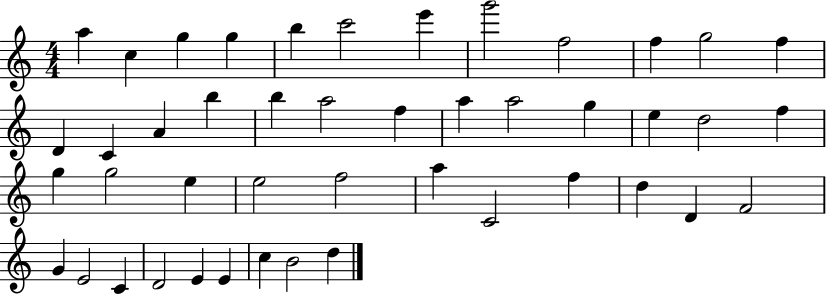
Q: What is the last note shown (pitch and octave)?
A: D5